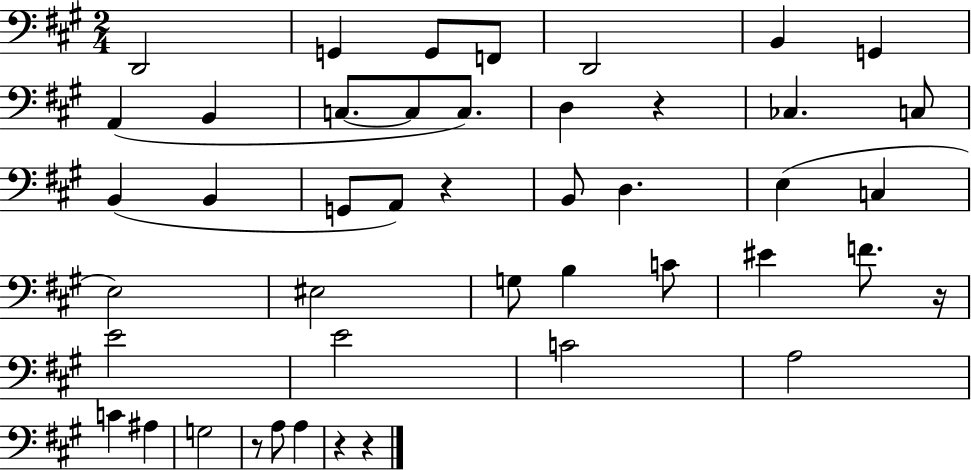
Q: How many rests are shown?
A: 6